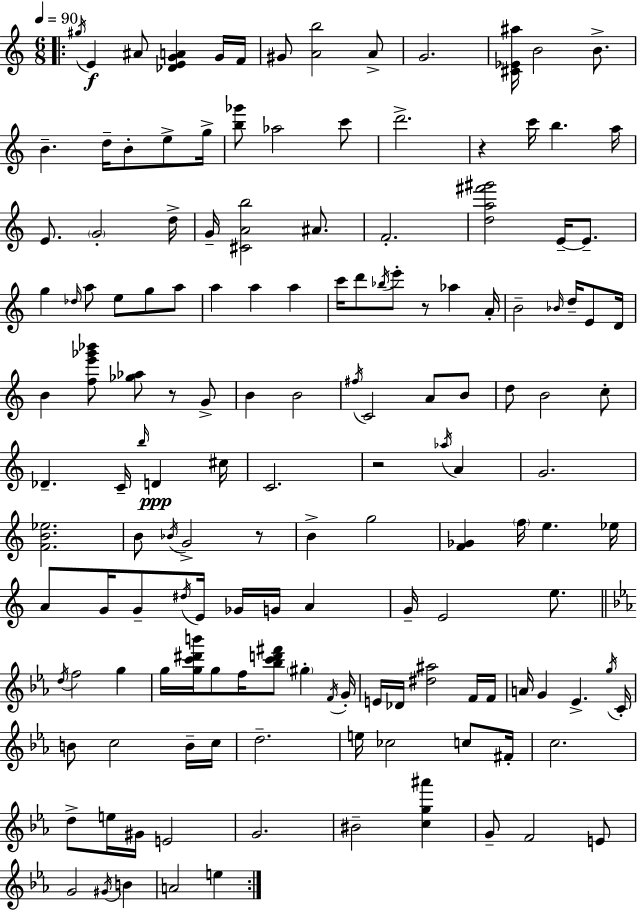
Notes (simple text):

{G#5/s} E4/q A#4/e [Db4,E4,G4,A4]/q G4/s F4/s G#4/e [A4,B5]/h A4/e G4/h. [C#4,Eb4,A#5]/s B4/h B4/e. B4/q. D5/s B4/e E5/e G5/s [B5,Gb6]/e Ab5/h C6/e D6/h. R/q C6/s B5/q. A5/s E4/e. G4/h D5/s G4/s [C#4,A4,B5]/h A#4/e. F4/h. [D5,A5,F#6,G#6]/h E4/s E4/e. G5/q {Db5/s} A5/e E5/e G5/e A5/e A5/q A5/q A5/q C6/s D6/e {Bb5/s} E6/e R/e Ab5/q A4/s B4/h {Bb4/s} D5/s E4/e D4/s B4/q [F5,E6,Gb6,Bb6]/e [Gb5,Ab5]/e R/e G4/e B4/q B4/h {F#5/s} C4/h A4/e B4/e D5/e B4/h C5/e Db4/q. C4/s {B5/s} D4/q C#5/s C4/h. R/h {Ab5/s} A4/q G4/h. [F4,B4,Eb5]/h. B4/e {Bb4/s} G4/h R/e B4/q G5/h [F4,Gb4]/q F5/s E5/q. Eb5/s A4/e G4/s G4/e {D#5/s} E4/s Gb4/s G4/s A4/q G4/s E4/h E5/e. {D5/s} F5/h G5/q G5/s [G5,C6,D#6,B6]/s G5/e F5/s [Bb5,C6,D6,F#6]/e G#5/q {F4/s} G4/s E4/s Db4/s [D#5,A#5]/h F4/s F4/s A4/s G4/q Eb4/q. {G5/s} C4/s B4/e C5/h B4/s C5/s D5/h. E5/s Cb5/h C5/e F#4/s C5/h. D5/e E5/s G#4/s E4/h G4/h. B#4/h [C5,G5,A#6]/q G4/e F4/h E4/e G4/h {G#4/s} B4/q A4/h E5/q